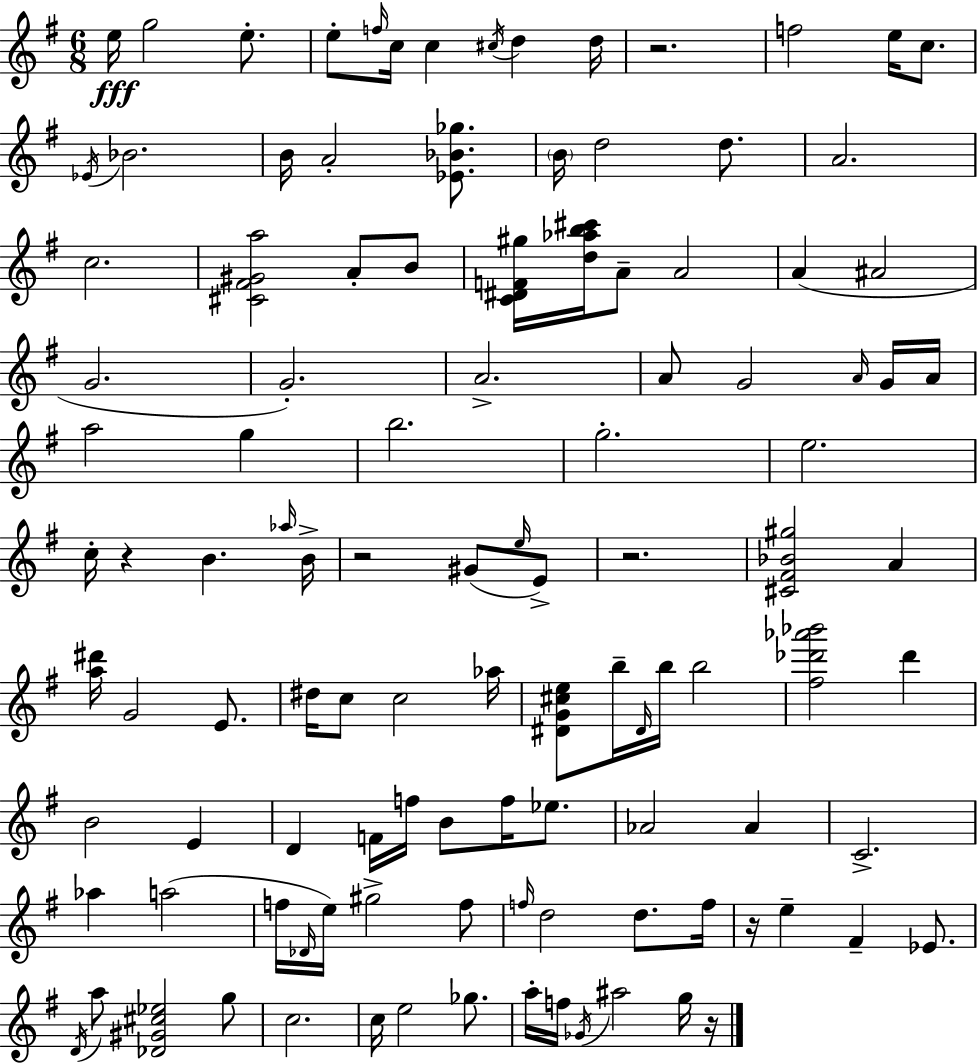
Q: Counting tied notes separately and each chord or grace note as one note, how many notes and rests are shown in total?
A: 112